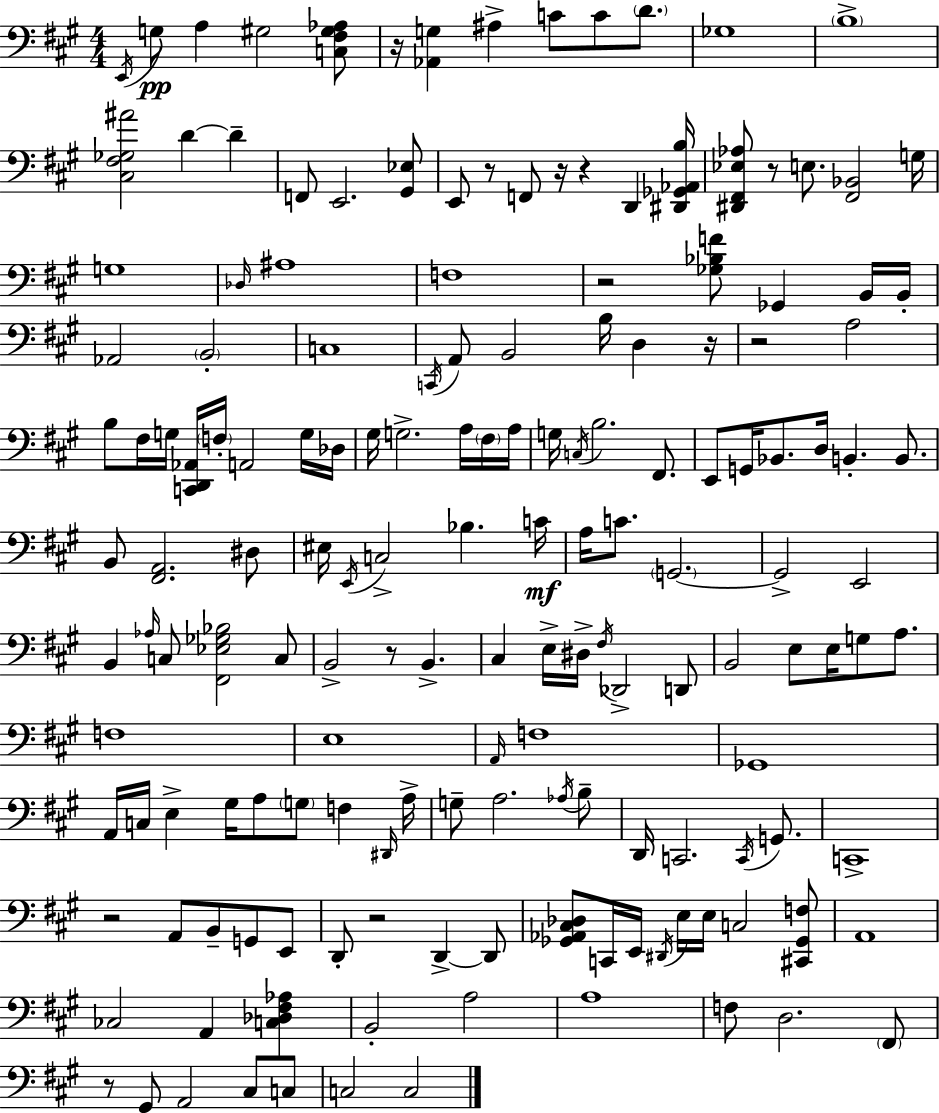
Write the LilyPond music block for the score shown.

{
  \clef bass
  \numericTimeSignature
  \time 4/4
  \key a \major
  \acciaccatura { e,16 }\pp g8 a4 gis2 <c fis gis aes>8 | r16 <aes, g>4 ais4-> c'8 c'8 \parenthesize d'8. | ges1 | \parenthesize b1-> | \break <cis fis ges ais'>2 d'4~ d'4-- | f,8 e,2. <gis, ees>8 | e,8 r8 f,8 r16 r4 d,4 <dis, ges, aes, b>16 | <dis, fis, ees aes>8 r8 e8. <fis, bes,>2 g16 | \break g1 | \grace { des16 } ais1 | f1 | r2 <ges bes f'>8 ges,4 b,16 b,16-. | \break aes,2 \parenthesize b,2-. | c1 | \acciaccatura { c,16 } a,8 b,2 b16 d4 r16 | r2 a2 | \break b8 fis16 g16 <c, d, aes,>16 \parenthesize f16-. a,2 g16 des16 | gis16 g2.-> a16 \parenthesize fis16 a16 | g16 \acciaccatura { c16 } b2. fis,8. | e,8 g,16 bes,8. d16 b,4.-. b,8. | \break b,8 <fis, a,>2. dis8 | eis16 \acciaccatura { e,16 } c2-> bes4. c'16\mf | a16 c'8. \parenthesize g,2.~ | g,2-> e,2 | \break b,4 \grace { aes16 } c8 <fis, ees ges bes>2 c8 | b,2-> r8 b,4.-> | cis4 e16-> dis16-> \acciaccatura { fis16 } des,2-> d,8 | b,2 e8 e16 g8 a8. | \break f1 | e1 | \grace { a,16 } f1 | ges,1 | \break a,16 c16 e4-> gis16 a8 \parenthesize g8 f4 \grace { dis,16 } a16-> | g8-- a2. \acciaccatura { aes16 } b8-- | d,16 c,2. \acciaccatura { c,16 } g,8. | c,1-> | \break r2 a,8 b,8-- g,8 e,8 | d,8-. r2 d,4->~ d,8 | <ges, aes, cis des>8 c,16 e,16 \acciaccatura { dis,16 } e16 e16 c2 <cis, ges, f>8 | a,1 | \break ces2 a,4 <c des fis aes>4 | b,2-. a2 | a1 | f8 d2. \parenthesize fis,8 | \break r8 gis,8 a,2 cis8 c8 | c2 c2 | \bar "|."
}